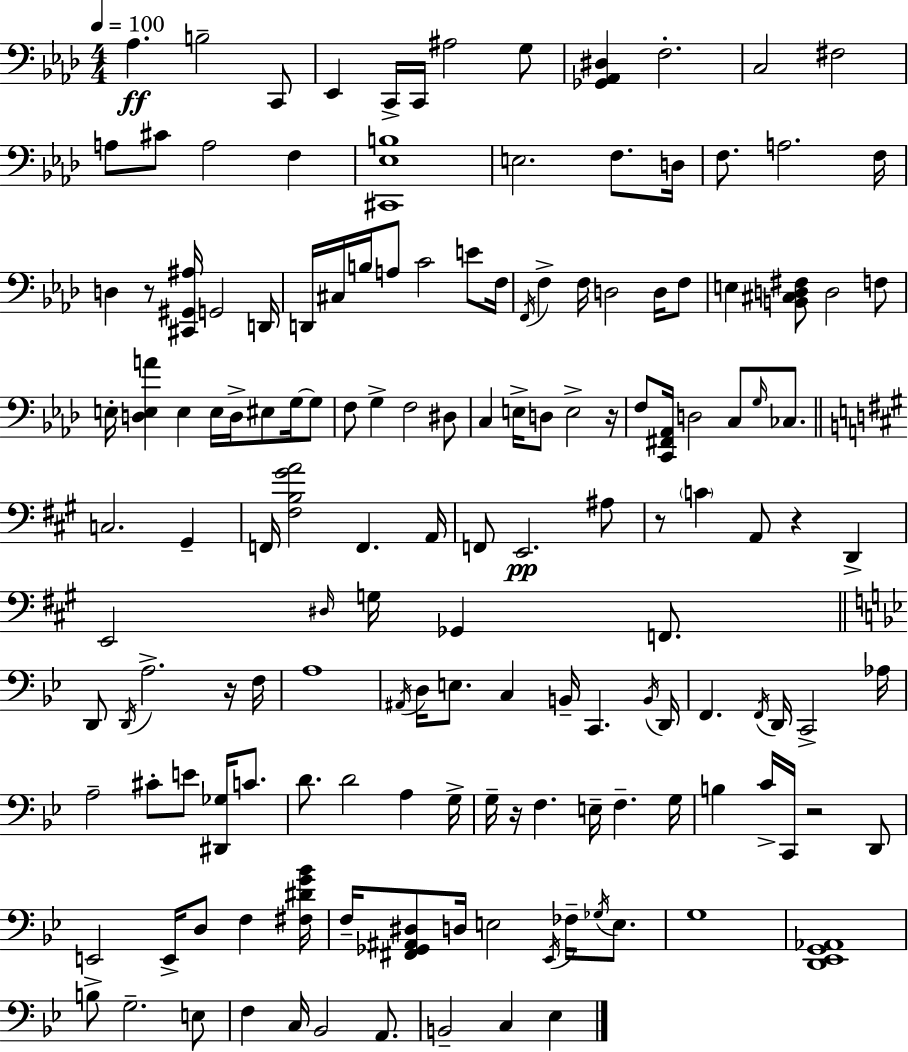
{
  \clef bass
  \numericTimeSignature
  \time 4/4
  \key f \minor
  \tempo 4 = 100
  aes4.\ff b2-- c,8 | ees,4 c,16-> c,16 ais2 g8 | <ges, aes, dis>4 f2.-. | c2 fis2 | \break a8 cis'8 a2 f4 | <cis, ees b>1 | e2. f8. d16 | f8. a2. f16 | \break d4 r8 <cis, gis, ais>16 g,2 d,16 | d,16 cis16 b16 a8 c'2 e'8 f16 | \acciaccatura { f,16 } f4-> f16 d2 d16 f8 | e4 <b, cis d fis>8 d2 f8 | \break e16-. <d e a'>4 e4 e16 d16-> eis8 g16~ g8 | f8 g4-> f2 dis8 | c4 e16-> d8 e2-> r16 | f8 <c, fis, aes,>16 d2 c8 \grace { g16 } ces8. | \break \bar "||" \break \key a \major c2. gis,4-- | f,16 <fis b gis' a'>2 f,4. a,16 | f,8 e,2.\pp ais8 | r8 \parenthesize c'4 a,8 r4 d,4-> | \break e,2 \grace { dis16 } g16 ges,4 f,8. | \bar "||" \break \key g \minor d,8 \acciaccatura { d,16 } a2.-> r16 f16 | a1 | \acciaccatura { ais,16 } d16 e8. c4 b,16-- c,4. \acciaccatura { b,16 } d,16 | f,4. \acciaccatura { f,16 } d,16 c,2-> aes16 | \break a2-- cis'8-. e'8 <dis, ges>16 c'8. | d'8. d'2 a4 g16-> | g16-- r16 f4. e16-- f4.-- g16 | b4 c'16-> c,16 r2 d,8 | \break e,2 e,16-> d8 f4 <fis dis' g' bes'>16 | f16-- <fis, ges, ais, dis>8 d16 e2 \acciaccatura { ees,16 } fes16-- \acciaccatura { ges16 } e8. | g1 | <d, ees, g, aes,>1 | \break b8-> g2.-- e8 | f4 c16 bes,2 a,8. | b,2-- c4 ees4 | \bar "|."
}